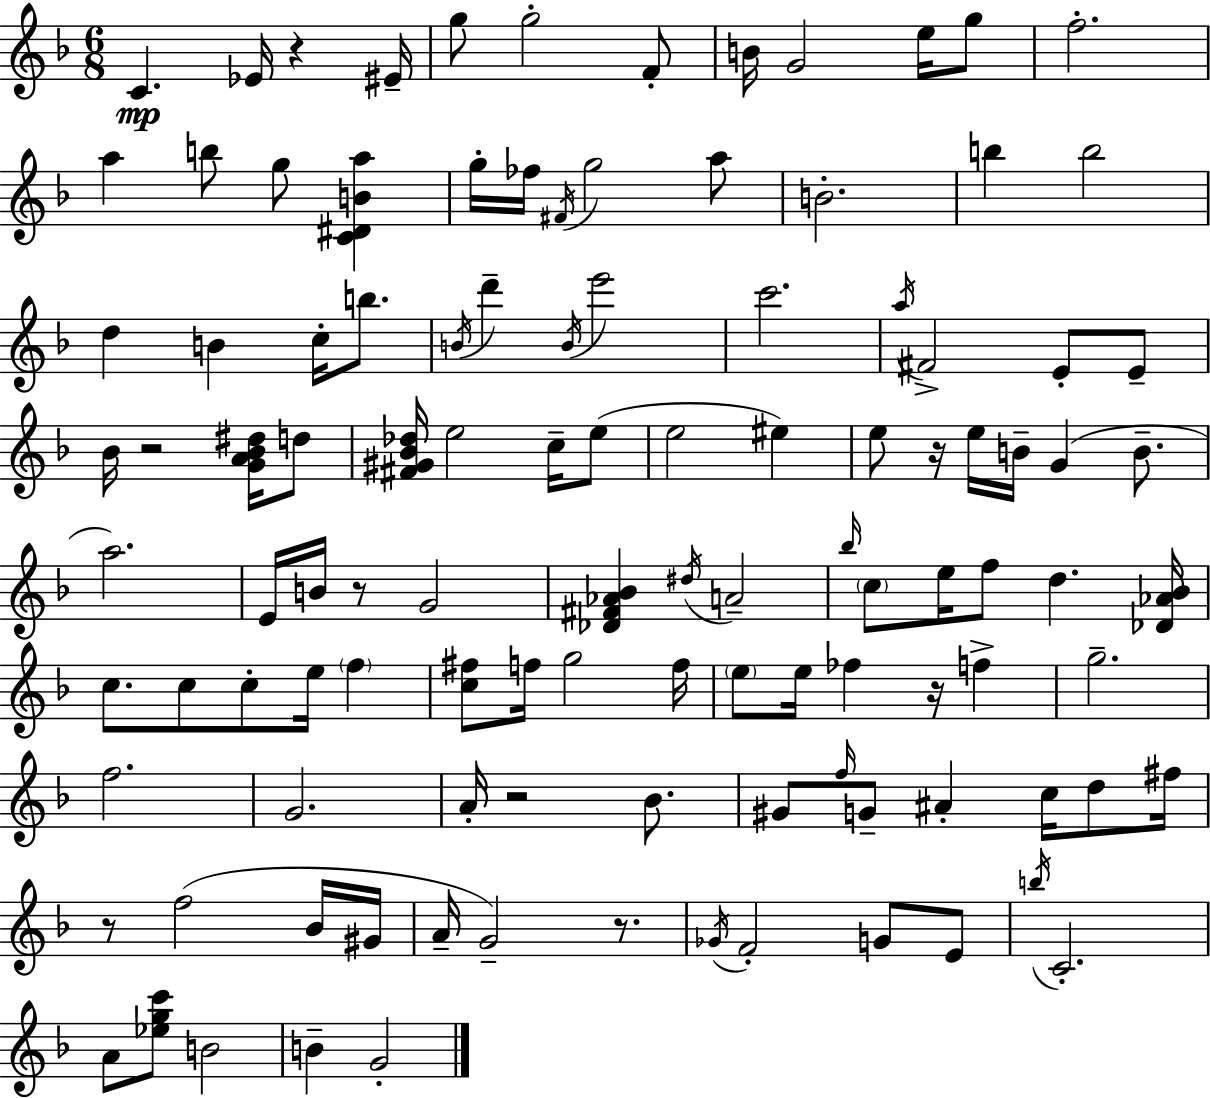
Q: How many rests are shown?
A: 8